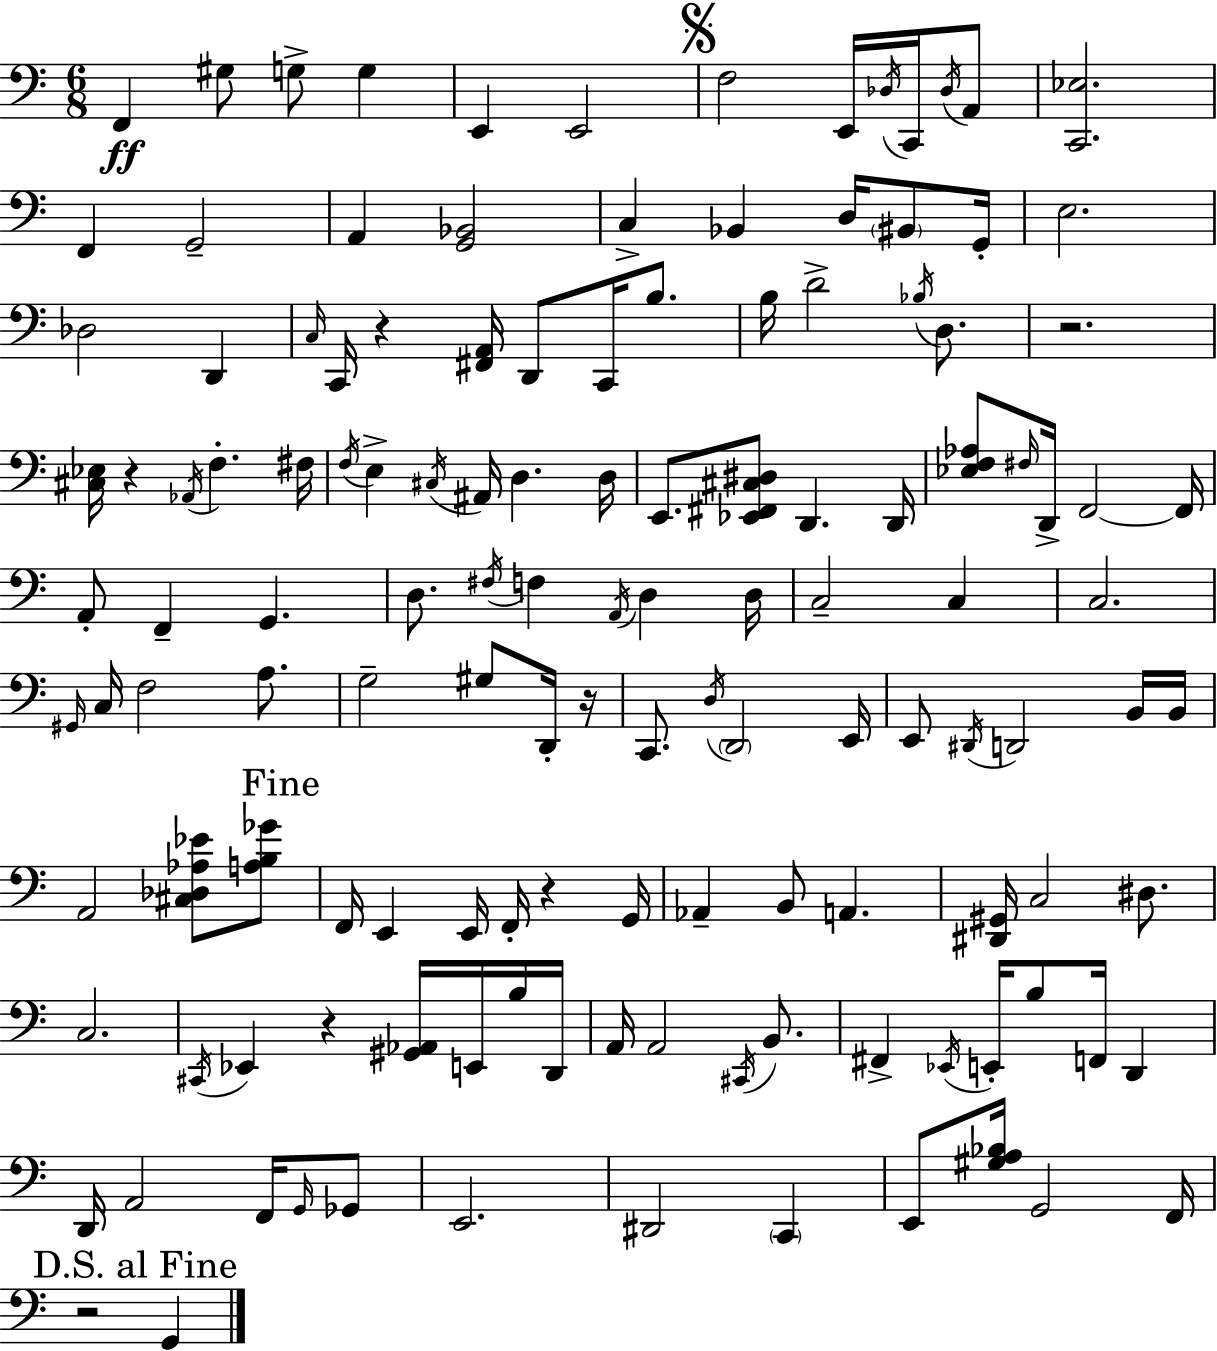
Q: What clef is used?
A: bass